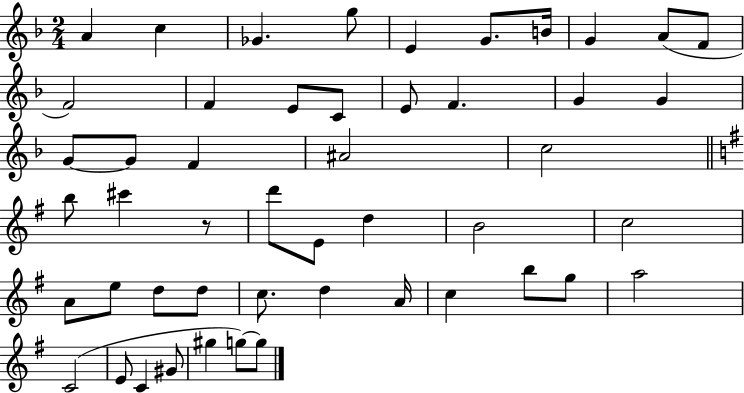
A4/q C5/q Gb4/q. G5/e E4/q G4/e. B4/s G4/q A4/e F4/e F4/h F4/q E4/e C4/e E4/e F4/q. G4/q G4/q G4/e G4/e F4/q A#4/h C5/h B5/e C#6/q R/e D6/e E4/e D5/q B4/h C5/h A4/e E5/e D5/e D5/e C5/e. D5/q A4/s C5/q B5/e G5/e A5/h C4/h E4/e C4/q G#4/e G#5/q G5/e G5/e